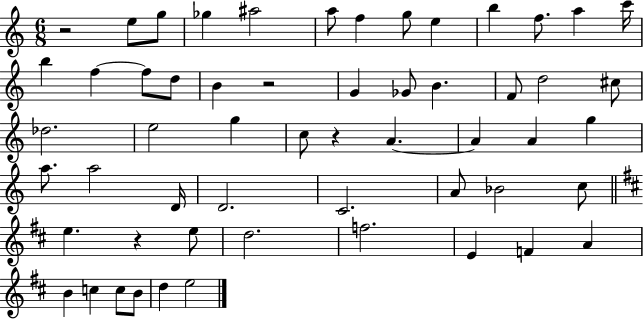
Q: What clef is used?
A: treble